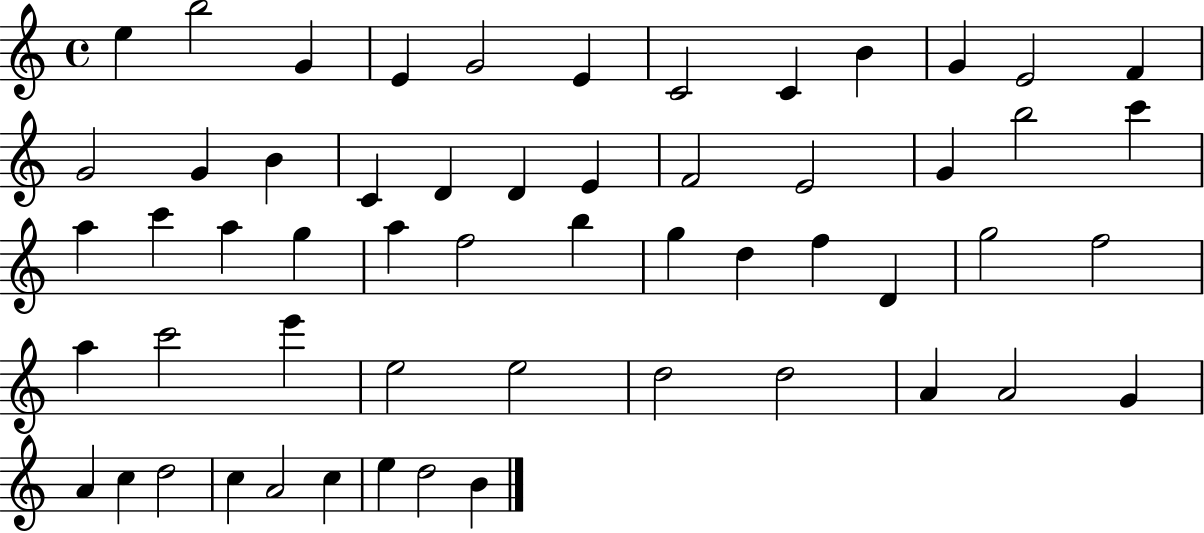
{
  \clef treble
  \time 4/4
  \defaultTimeSignature
  \key c \major
  e''4 b''2 g'4 | e'4 g'2 e'4 | c'2 c'4 b'4 | g'4 e'2 f'4 | \break g'2 g'4 b'4 | c'4 d'4 d'4 e'4 | f'2 e'2 | g'4 b''2 c'''4 | \break a''4 c'''4 a''4 g''4 | a''4 f''2 b''4 | g''4 d''4 f''4 d'4 | g''2 f''2 | \break a''4 c'''2 e'''4 | e''2 e''2 | d''2 d''2 | a'4 a'2 g'4 | \break a'4 c''4 d''2 | c''4 a'2 c''4 | e''4 d''2 b'4 | \bar "|."
}